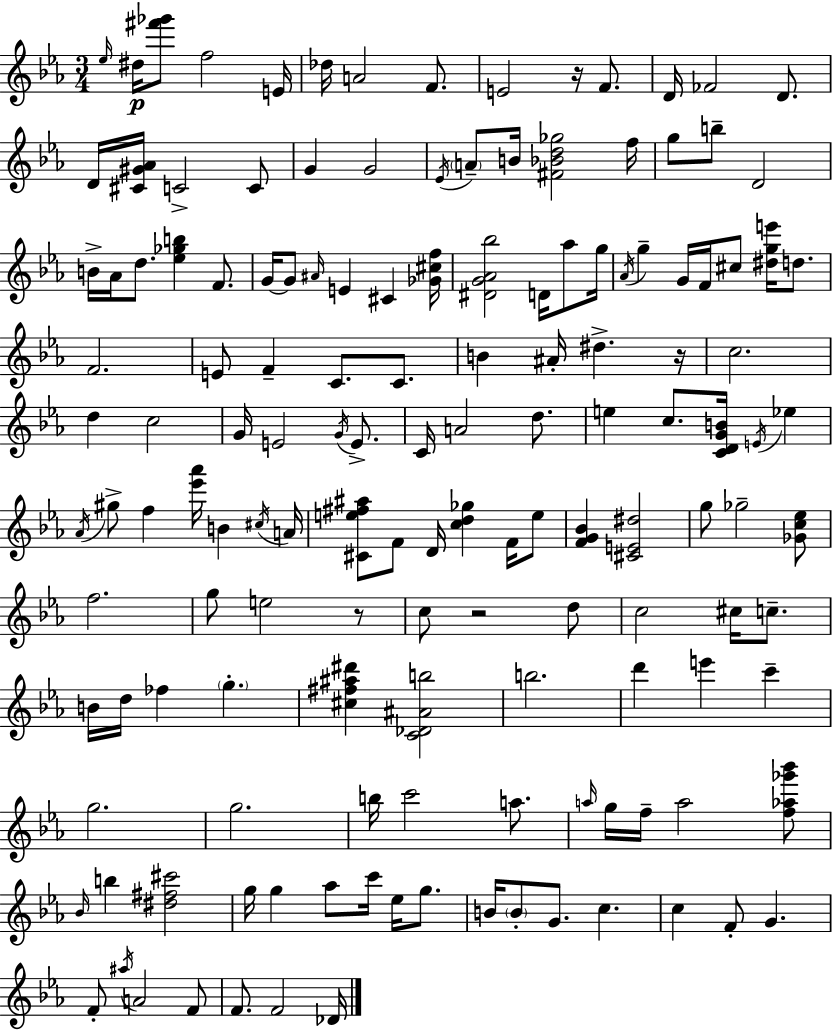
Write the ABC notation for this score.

X:1
T:
M:3/4
L:1/8
K:Cm
{e/2} !p!^d/2 [^f'_g'] =f4 =E/2 | _d/2 =A4 F3/2 | =E4 z/2 F3/2 | D/2 _F4 D3/2 |
D/2 [^C^GA]/2 !accent!=C4 =C | G2 G4 | {/E/2} !tenuto!=A =B/2 [^F_Bd_g]4 =f/2 | g !tenuto!=b D4 |
!accent!=B/2 A/2 d3/2 [e_g=b]2 F3/2 | G/2- G {^A/2} =E2 ^C2 [_G^cf]/2 | [^DGAb]4 =D/2 a g/2 | {/A/2} !tenuto!g2 G/2 F/2 ^c [^dg=e']/2 =d3/2 |
F6 | =E !tenuto!F2 C3/2 C3/2 | =B2 .^A/2 !accent!^d3 z/2 | c6 |
d2 c4 | G/2 =E4 {/G/2} !accent!=E3/2 | C/2 =A4 d3/2 | =e2 c3/2 [CDG=B]/2 {/=E/2} _e2 |
{/A/2} !accent!^g f2 [e'a']/2 =B2 {/^c/2} =A/2 | [^C=e^f^a] =F D/2 [=cd_g]2 =F/2 =e | [FGB]2 [^C=E^d]4 | g !tenuto!_g4 [_Gce] |
f6 | g =e4 z | c z4 d | c4 ^c/2 !tenuto!=c3/2 |
=B/2 d/2 _f2 .g3 | [^c^f^a^d']2 [=C_D^A=b]4 | =b6 | d'2 =e'2 !tenuto!c'2 |
g6 | g6 | =b/2 c'4 =a3/2 | {=a/2} g/2 !tenuto!f/2 =a4 [f_a_g'b'] |
{B/2} =b2 [^d^f^c']4 | g/2 g2 a c'/2 e/2 g3/2 | =B/2 .=B G3/2 c3 | c2 .F G3 |
.F {/^a/2} =A4 F | F3/2 F4 _D/2 |]